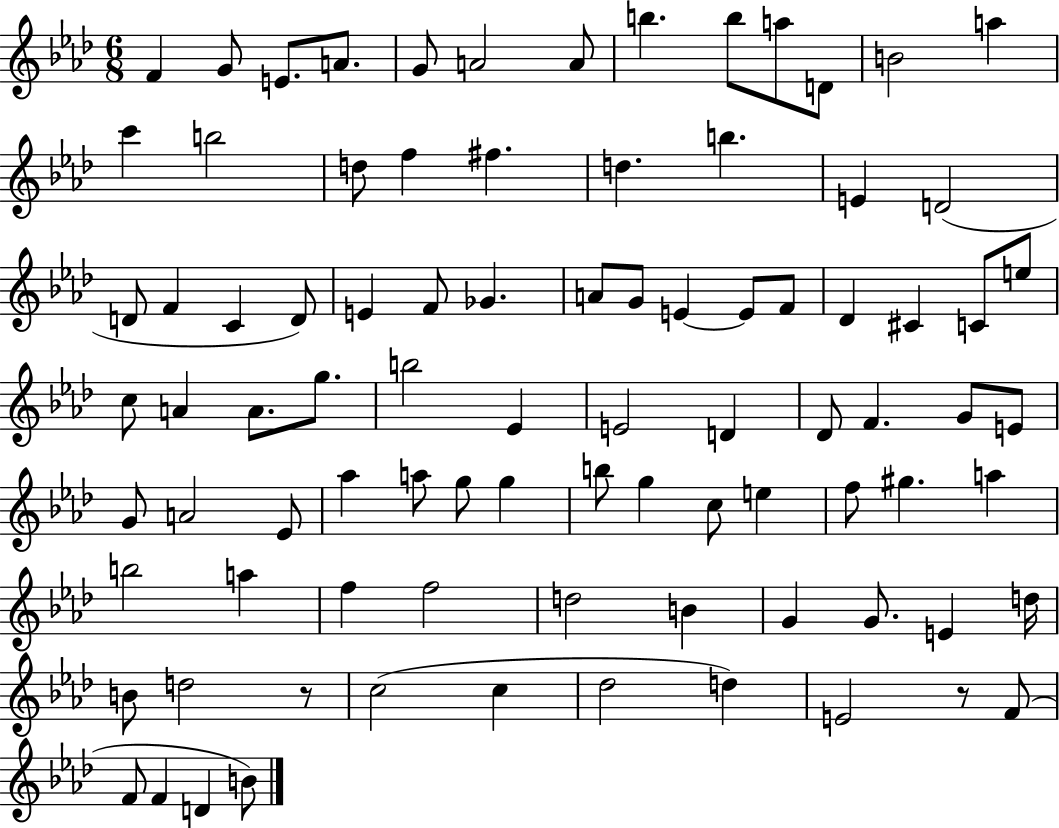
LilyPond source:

{
  \clef treble
  \numericTimeSignature
  \time 6/8
  \key aes \major
  f'4 g'8 e'8. a'8. | g'8 a'2 a'8 | b''4. b''8 a''8 d'8 | b'2 a''4 | \break c'''4 b''2 | d''8 f''4 fis''4. | d''4. b''4. | e'4 d'2( | \break d'8 f'4 c'4 d'8) | e'4 f'8 ges'4. | a'8 g'8 e'4~ e'8 f'8 | des'4 cis'4 c'8 e''8 | \break c''8 a'4 a'8. g''8. | b''2 ees'4 | e'2 d'4 | des'8 f'4. g'8 e'8 | \break g'8 a'2 ees'8 | aes''4 a''8 g''8 g''4 | b''8 g''4 c''8 e''4 | f''8 gis''4. a''4 | \break b''2 a''4 | f''4 f''2 | d''2 b'4 | g'4 g'8. e'4 d''16 | \break b'8 d''2 r8 | c''2( c''4 | des''2 d''4) | e'2 r8 f'8( | \break f'8 f'4 d'4 b'8) | \bar "|."
}